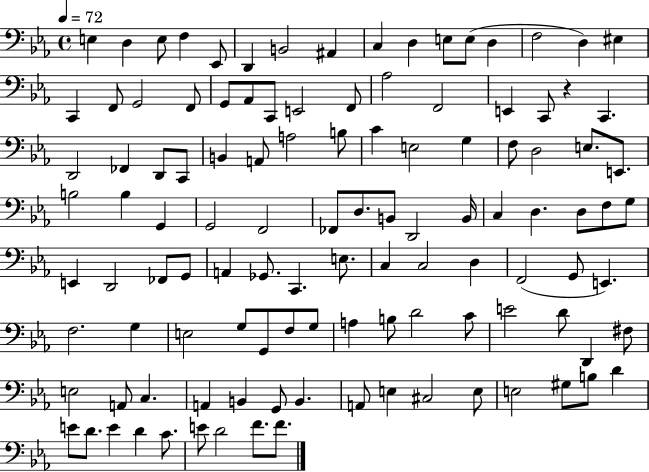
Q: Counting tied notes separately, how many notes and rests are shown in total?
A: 114